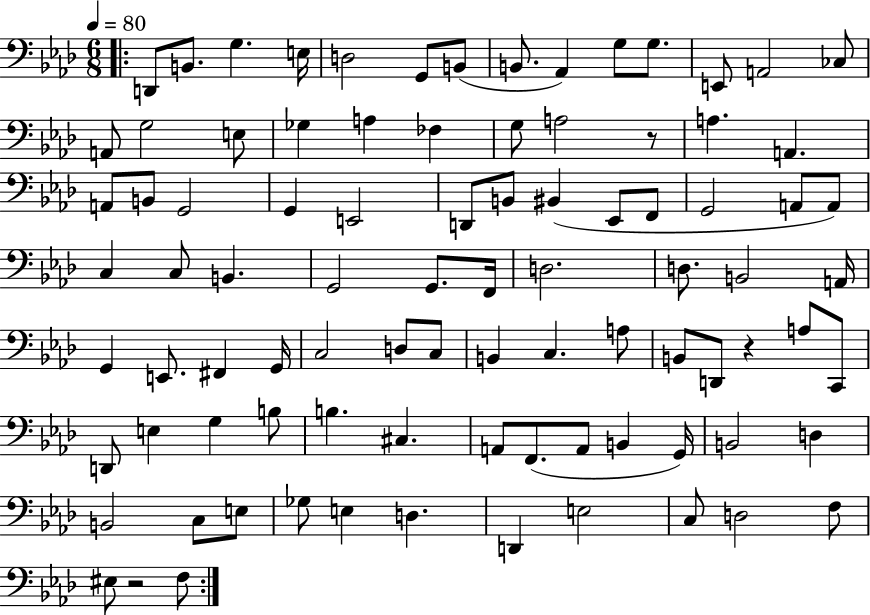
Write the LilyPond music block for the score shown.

{
  \clef bass
  \numericTimeSignature
  \time 6/8
  \key aes \major
  \tempo 4 = 80
  \repeat volta 2 { \bar ".|:" d,8 b,8. g4. e16 | d2 g,8 b,8( | b,8. aes,4) g8 g8. | e,8 a,2 ces8 | \break a,8 g2 e8 | ges4 a4 fes4 | g8 a2 r8 | a4. a,4. | \break a,8 b,8 g,2 | g,4 e,2 | d,8 b,8 bis,4( ees,8 f,8 | g,2 a,8 a,8) | \break c4 c8 b,4. | g,2 g,8. f,16 | d2. | d8. b,2 a,16 | \break g,4 e,8. fis,4 g,16 | c2 d8 c8 | b,4 c4. a8 | b,8 d,8 r4 a8 c,8 | \break d,8 e4 g4 b8 | b4. cis4. | a,8 f,8.( a,8 b,4 g,16) | b,2 d4 | \break b,2 c8 e8 | ges8 e4 d4. | d,4 e2 | c8 d2 f8 | \break eis8 r2 f8 | }
}